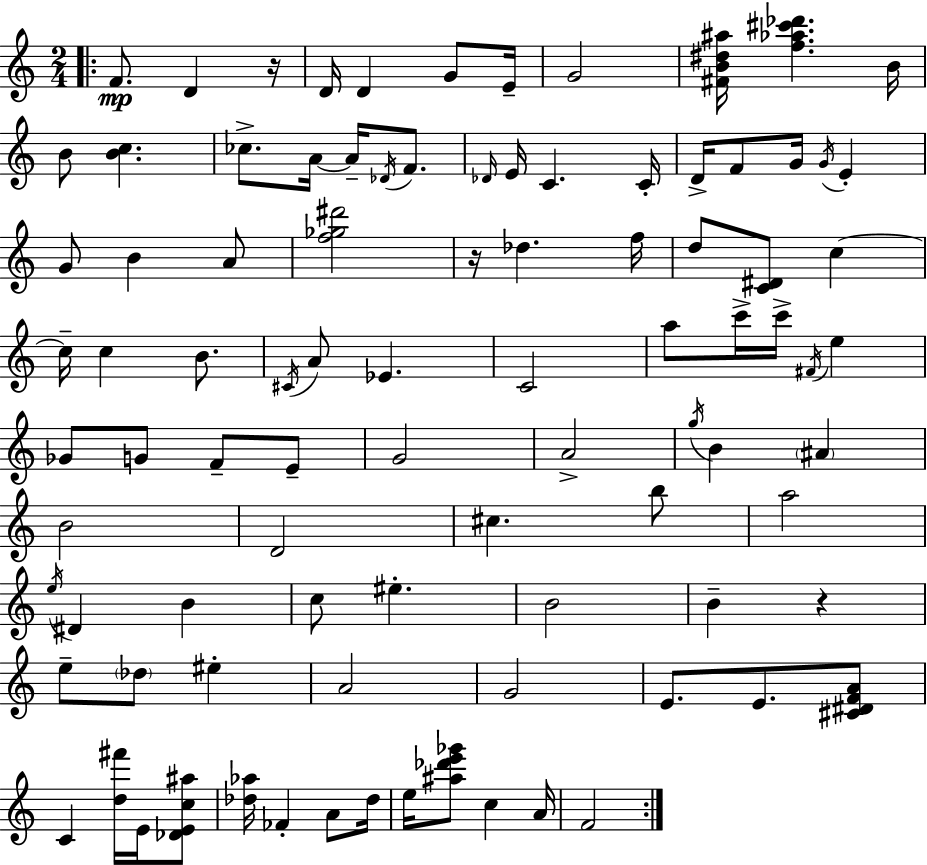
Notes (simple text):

F4/e. D4/q R/s D4/s D4/q G4/e E4/s G4/h [F#4,B4,D#5,A#5]/s [F5,Ab5,C#6,Db6]/q. B4/s B4/e [B4,C5]/q. Cb5/e. A4/s A4/s {Db4/s} F4/e. {Db4/s} E4/s C4/q. C4/s D4/s F4/e G4/s {G4/s} E4/q G4/e B4/q A4/e [F5,Gb5,D#6]/h R/s Db5/q. F5/s D5/e [C4,D#4]/e C5/q C5/s C5/q B4/e. {C#4/s} A4/e Eb4/q. C4/h A5/e C6/s C6/s {F#4/s} E5/q Gb4/e G4/e F4/e E4/e G4/h A4/h {G5/s} B4/q A#4/q B4/h D4/h C#5/q. B5/e A5/h {E5/s} D#4/q B4/q C5/e E#5/q. B4/h B4/q R/q E5/e Db5/e E#5/q A4/h G4/h E4/e. E4/e. [C#4,D#4,F4,A4]/e C4/q [D5,F#6]/s E4/s [Db4,E4,C5,A#5]/e [Db5,Ab5]/s Fb4/q A4/e Db5/s E5/s [A#5,Db6,E6,Gb6]/e C5/q A4/s F4/h